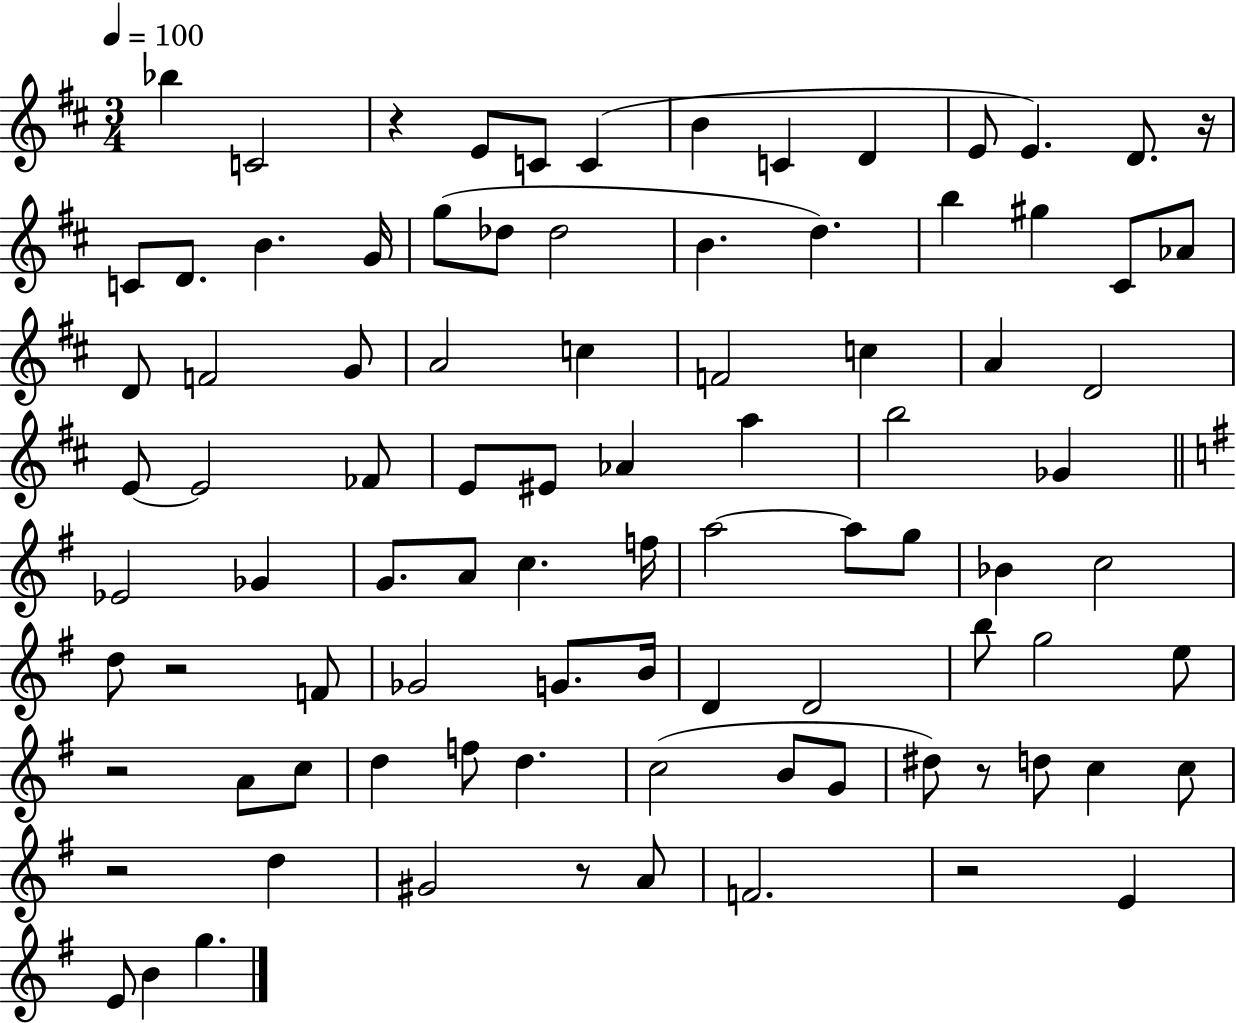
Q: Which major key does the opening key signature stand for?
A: D major